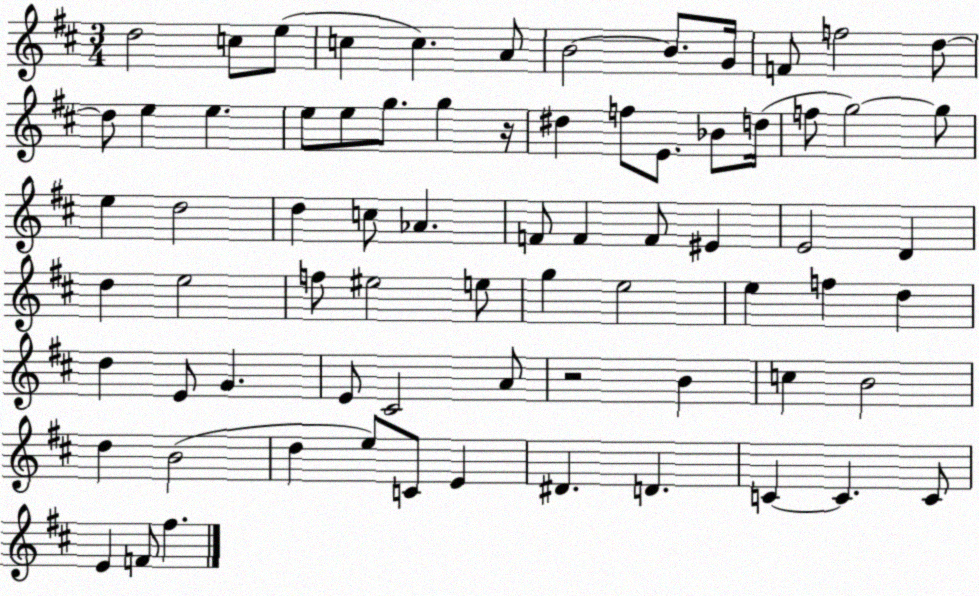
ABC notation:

X:1
T:
M:3/4
L:1/8
K:D
d4 =c (e | =c2 =c3) A | B4- B3/2 G/2 | =F =f4 d- |
d e2 e3 | e e g3/2 g2 z/2 | ^d2 =f E3/2 _B (=d/2 | =f g4-) g |
e2 d4 | d2 =c _A3 | =F =F2 =F ^E2 | E4 D2 |
d2 e4 | =f ^e4 =e | g2 e4 | e2 =f2 d2 |
d2 E G3 | E C4 A | z4 B2 | =c2 B4 |
d2 (B4 | d2 e) =C E2 | ^D3 =D3 | =C2- =C3 =C |
E2 =F ^f3 |]